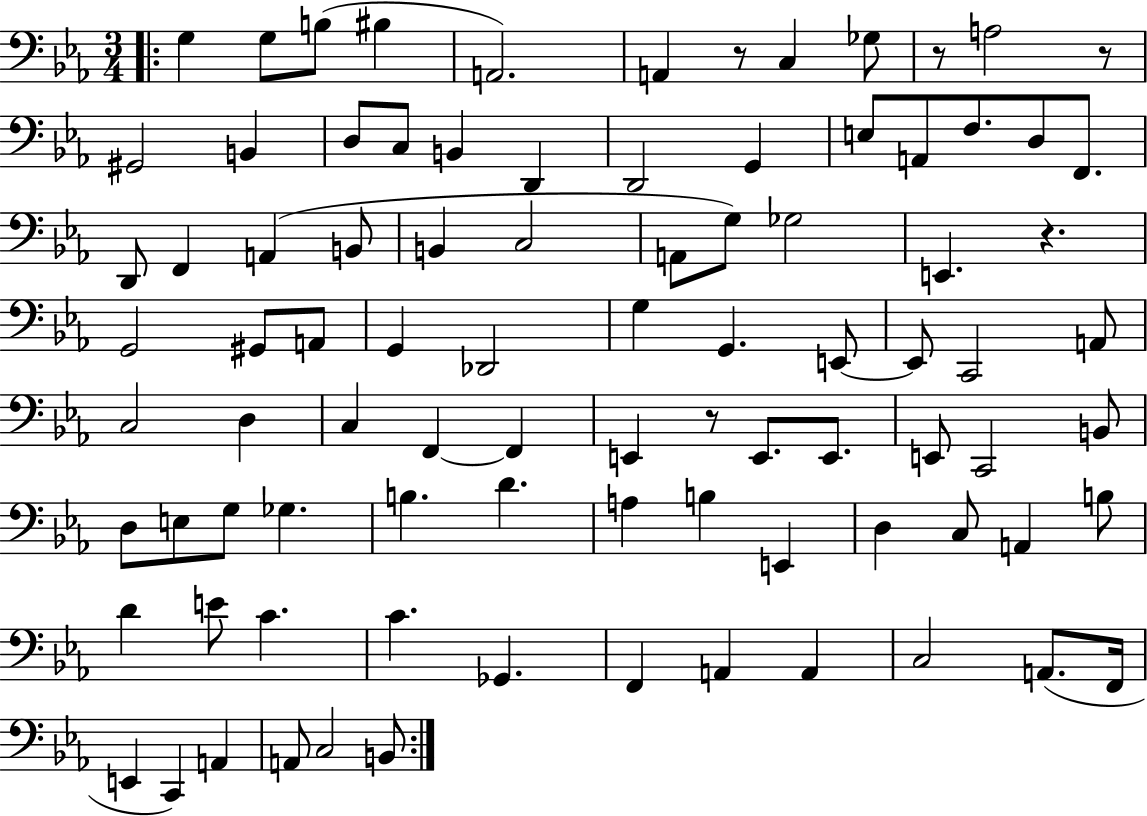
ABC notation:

X:1
T:
M:3/4
L:1/8
K:Eb clef=bass
|: G,2 G, (=B, ^B,2 | =A,,6) | =A,,2 z C,2 _G, | z =A,4 z |
^G,,4 =B,,2 | D, C, =B,,2 D,,2 | D,,4 G,,2 | =E, =A,, F,3/2 D, F,,3/2 |
D,, F,,2 (=A,,2 =B,, | =B,,2 C,4 | =A,, G,) _G,4 | =E,,3 z3 |
G,,4 ^G,, =A,, | G,,2 _D,,4 | G,2 G,,3 =E,,- | =E,, C,,4 =A,, |
C,4 D,2 | C,2 F,,2- F,,2 | =E,,2 z =E,,3/2 =E,,3/2 | =E,, C,,4 =B,, |
D, =E, G, _G,3 | =B,3 D3 | =A,2 =B,2 =E,,2 | D,2 C, =A,,2 =B, |
D2 =E C3 | C3 _G,,3 | F,,2 =A,,2 =A,,2 | C,4 (=A,,3/2 F,,/2 |
=E,,2 C,,2) =A,,2 | =A,, C,4 =B,, :|